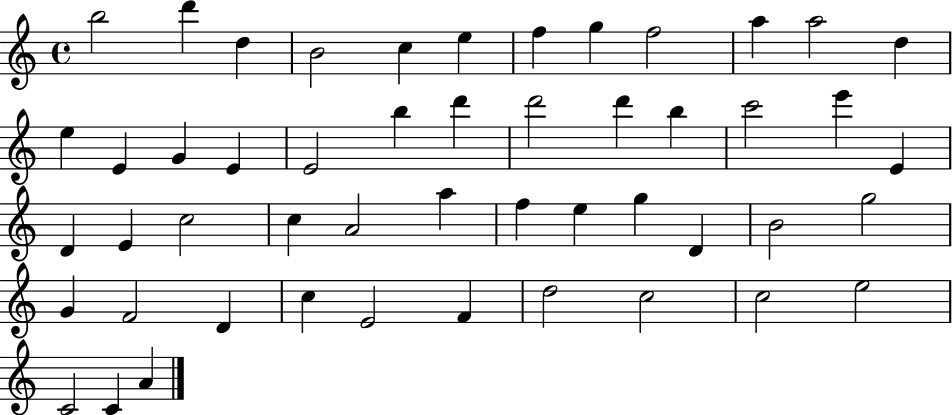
X:1
T:
M:C
L:1/8
K:C
b4 d'2 d2 | B4 c2 e2 | f2 g2 f4 | a2 a4 d2 |
e2 E2 G2 E2 | E4 b2 d'2 | d'4 d'2 b2 | c'4 e'2 E2 |
D2 E2 c4 | c2 A4 a2 | f2 e2 g2 D2 | B4 g4 |
G2 F4 D2 | c2 E4 F2 | d4 c4 | c4 e4 |
C4 C2 A2 |]